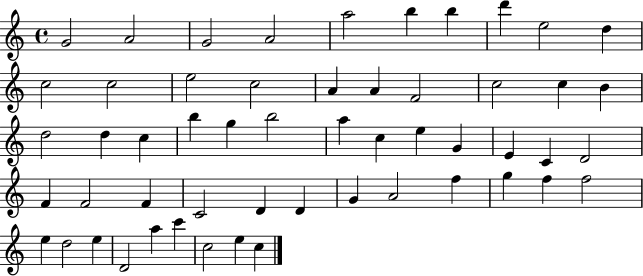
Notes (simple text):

G4/h A4/h G4/h A4/h A5/h B5/q B5/q D6/q E5/h D5/q C5/h C5/h E5/h C5/h A4/q A4/q F4/h C5/h C5/q B4/q D5/h D5/q C5/q B5/q G5/q B5/h A5/q C5/q E5/q G4/q E4/q C4/q D4/h F4/q F4/h F4/q C4/h D4/q D4/q G4/q A4/h F5/q G5/q F5/q F5/h E5/q D5/h E5/q D4/h A5/q C6/q C5/h E5/q C5/q